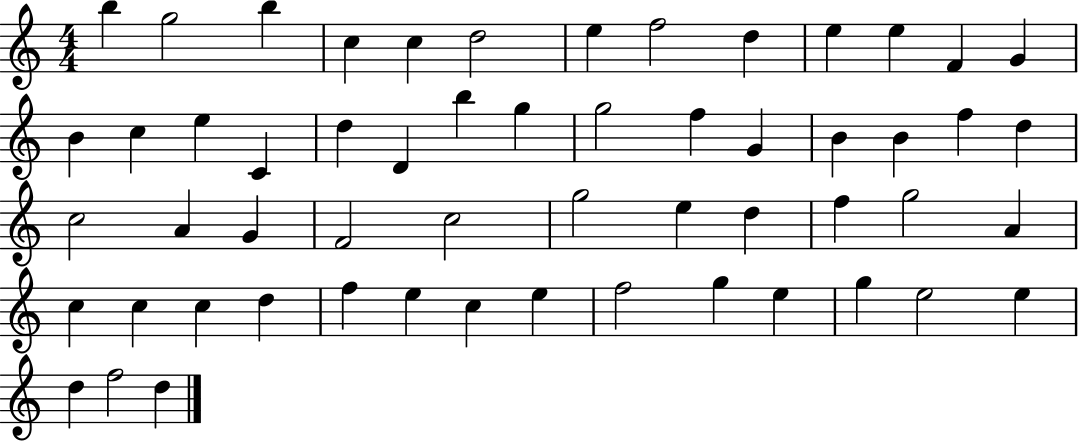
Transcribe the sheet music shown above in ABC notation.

X:1
T:
M:4/4
L:1/8
K:C
b2 g4 b2 | c2 c2 d4 | e2 f4 d2 | e2 e2 F2 G2 |
B2 c2 e2 C2 | d2 D2 b2 g2 | g4 f2 G2 | B2 B2 f2 d2 |
c4 A2 G2 | F4 c4 | g4 e2 d2 | f2 g4 A2 |
c2 c2 c2 d2 | f2 e2 c2 e2 | f4 g2 e2 | g2 e4 e2 |
d2 f4 d2 |]